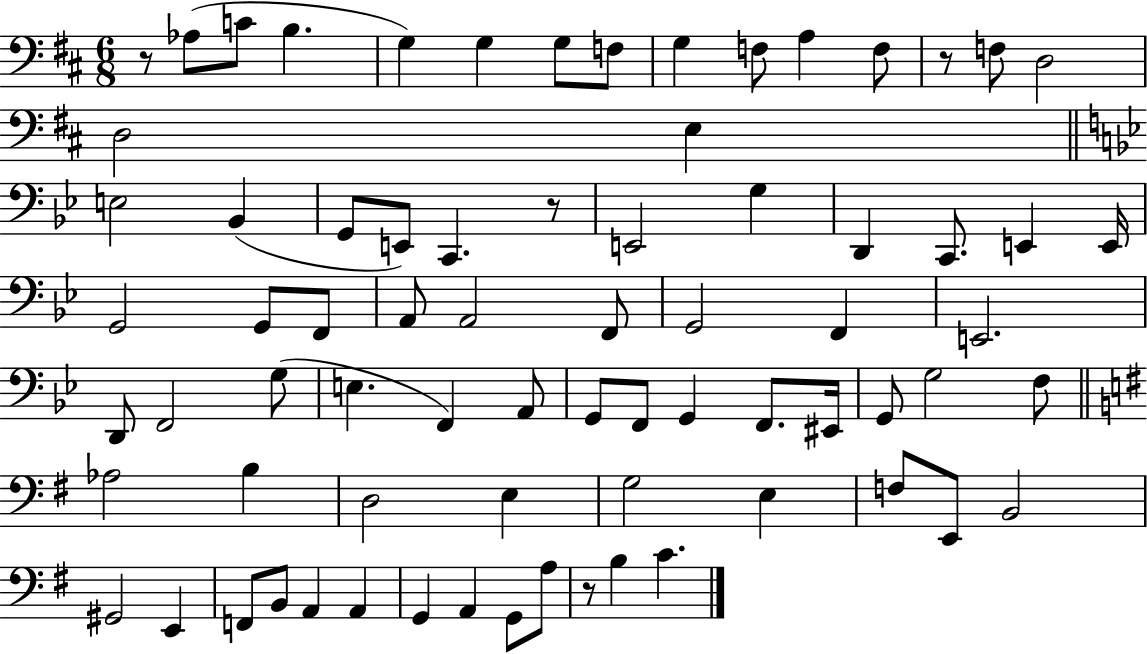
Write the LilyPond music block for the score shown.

{
  \clef bass
  \numericTimeSignature
  \time 6/8
  \key d \major
  r8 aes8( c'8 b4. | g4) g4 g8 f8 | g4 f8 a4 f8 | r8 f8 d2 | \break d2 e4 | \bar "||" \break \key bes \major e2 bes,4( | g,8 e,8) c,4. r8 | e,2 g4 | d,4 c,8. e,4 e,16 | \break g,2 g,8 f,8 | a,8 a,2 f,8 | g,2 f,4 | e,2. | \break d,8 f,2 g8( | e4. f,4) a,8 | g,8 f,8 g,4 f,8. eis,16 | g,8 g2 f8 | \break \bar "||" \break \key g \major aes2 b4 | d2 e4 | g2 e4 | f8 e,8 b,2 | \break gis,2 e,4 | f,8 b,8 a,4 a,4 | g,4 a,4 g,8 a8 | r8 b4 c'4. | \break \bar "|."
}